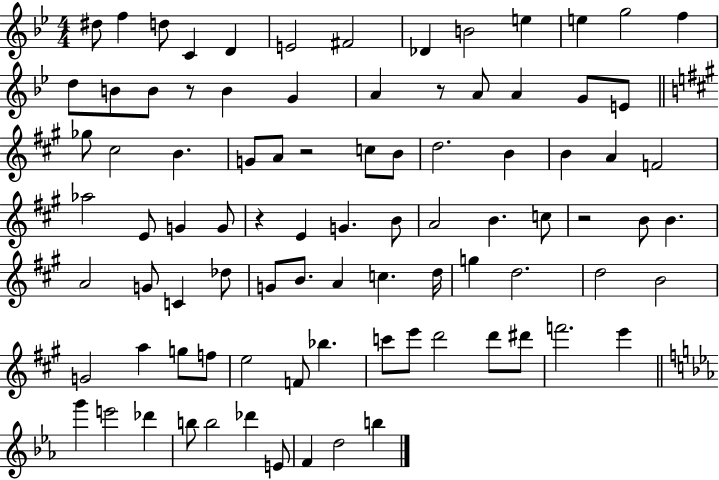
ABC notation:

X:1
T:
M:4/4
L:1/8
K:Bb
^d f2 =d C2 =D2 | =E4 ^F4 | _D2 =B4 =e2 | =e2 g4 f2 |
d =B =B z =B2 G2 | A2 z A A2 G =E ||
K:A
_g c4 B3 | =G A z4 =c B | d6 B2 | B2 A2 =F4 |
_a4 E =G2 =G | z2 E2 =G3 B | A4 B3 =c | z4 B B3 |
A4 =G =C2 _d | =G B3/2 A2 =c3 d/2 | =g2 d6 | d4 B4 |
=G4 a2 =g =f | e4 =F _b3 | =c' e' d'4 d' ^d' | =f'6 e'2 ||
K:Eb
g'2 =e'4 _d'2 | =b =b4 _d'2 =E | F2 d4 =b2 |]